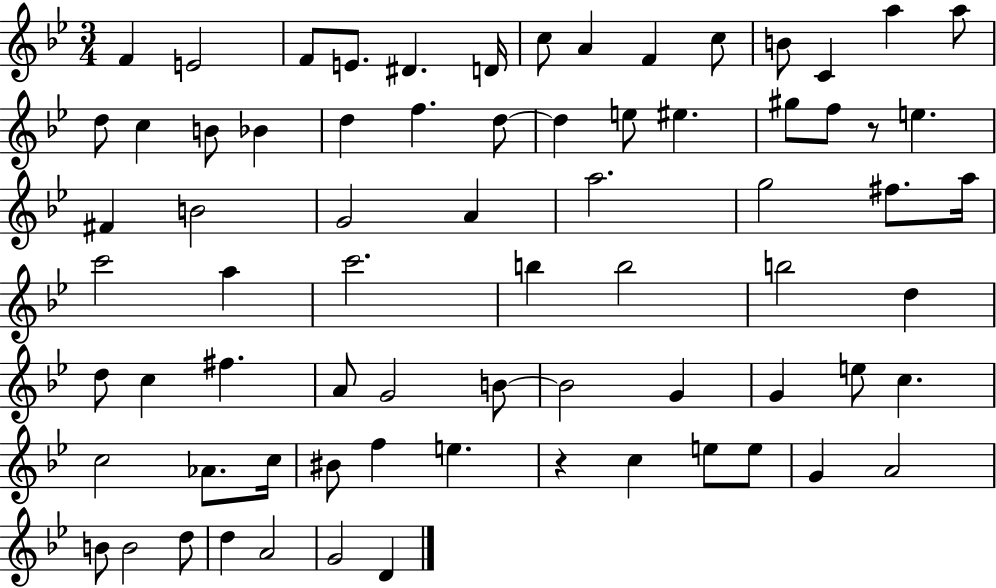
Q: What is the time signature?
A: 3/4